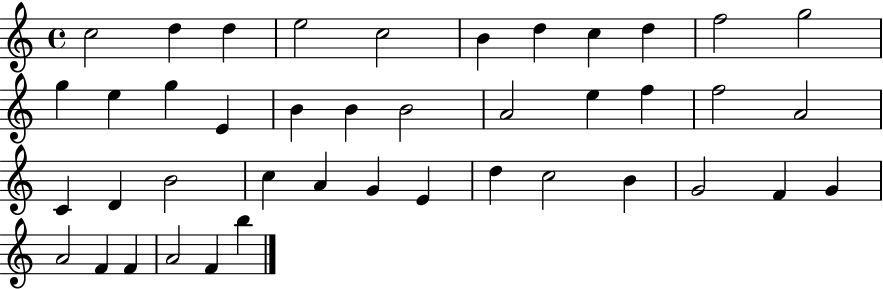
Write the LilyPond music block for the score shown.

{
  \clef treble
  \time 4/4
  \defaultTimeSignature
  \key c \major
  c''2 d''4 d''4 | e''2 c''2 | b'4 d''4 c''4 d''4 | f''2 g''2 | \break g''4 e''4 g''4 e'4 | b'4 b'4 b'2 | a'2 e''4 f''4 | f''2 a'2 | \break c'4 d'4 b'2 | c''4 a'4 g'4 e'4 | d''4 c''2 b'4 | g'2 f'4 g'4 | \break a'2 f'4 f'4 | a'2 f'4 b''4 | \bar "|."
}